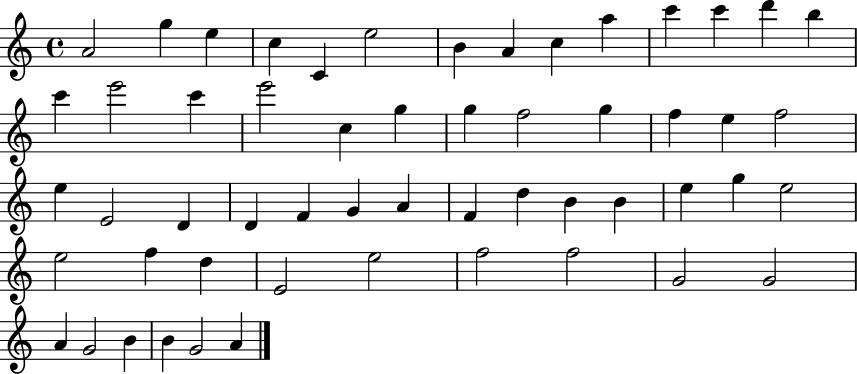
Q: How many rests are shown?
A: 0